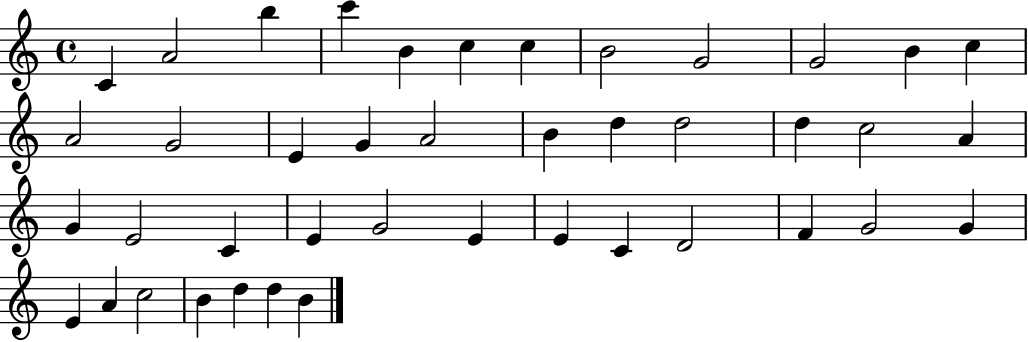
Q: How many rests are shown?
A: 0